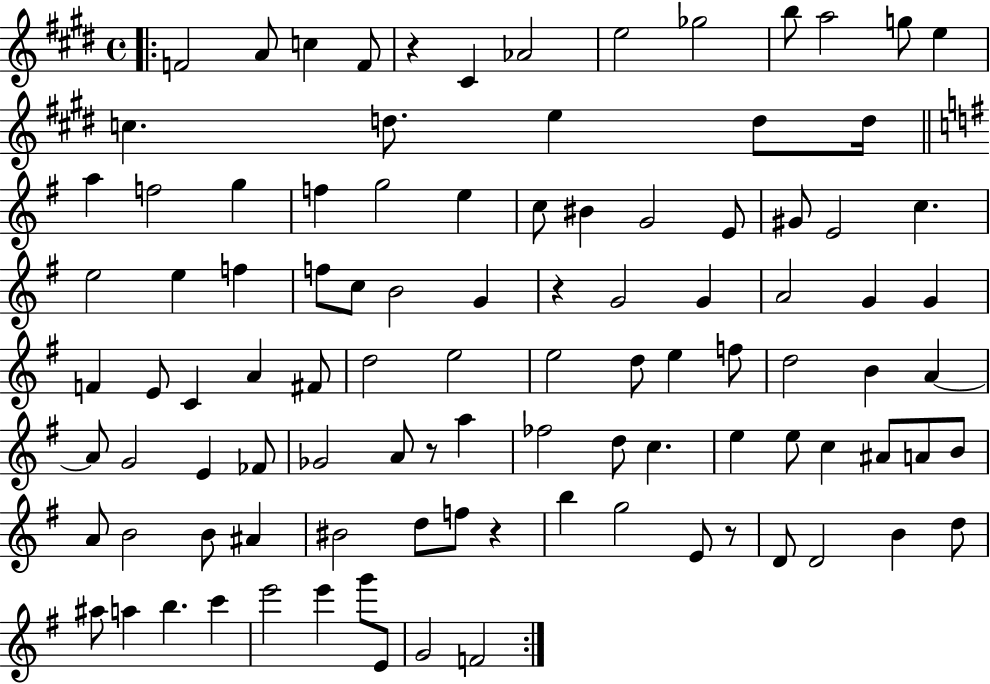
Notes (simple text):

F4/h A4/e C5/q F4/e R/q C#4/q Ab4/h E5/h Gb5/h B5/e A5/h G5/e E5/q C5/q. D5/e. E5/q D5/e D5/s A5/q F5/h G5/q F5/q G5/h E5/q C5/e B#4/q G4/h E4/e G#4/e E4/h C5/q. E5/h E5/q F5/q F5/e C5/e B4/h G4/q R/q G4/h G4/q A4/h G4/q G4/q F4/q E4/e C4/q A4/q F#4/e D5/h E5/h E5/h D5/e E5/q F5/e D5/h B4/q A4/q A4/e G4/h E4/q Fb4/e Gb4/h A4/e R/e A5/q Fb5/h D5/e C5/q. E5/q E5/e C5/q A#4/e A4/e B4/e A4/e B4/h B4/e A#4/q B#4/h D5/e F5/e R/q B5/q G5/h E4/e R/e D4/e D4/h B4/q D5/e A#5/e A5/q B5/q. C6/q E6/h E6/q G6/e E4/e G4/h F4/h